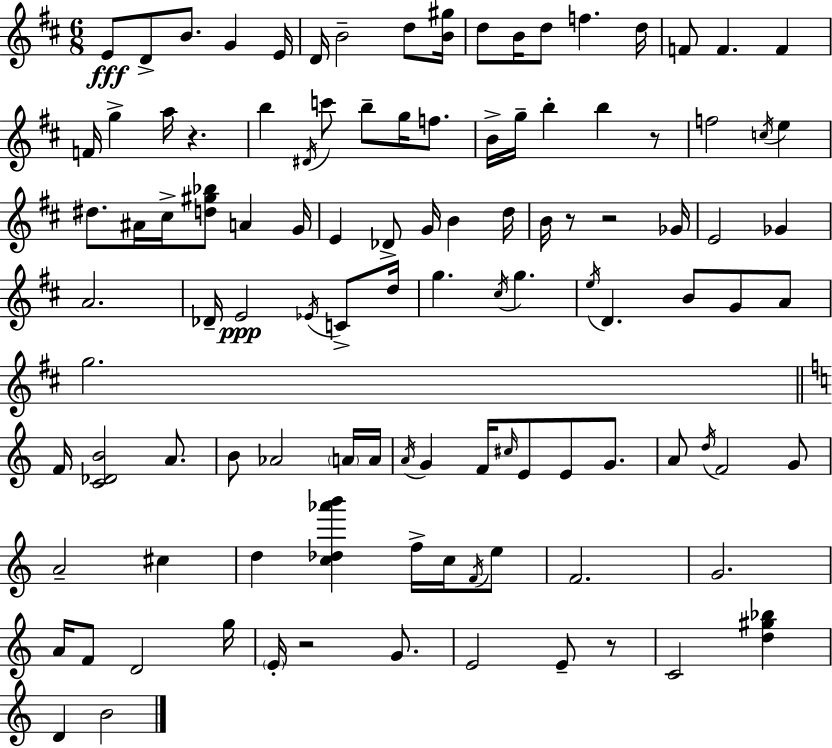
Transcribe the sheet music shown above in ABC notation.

X:1
T:
M:6/8
L:1/8
K:D
!fff!E !accent!D B3/2 G2 E/2 | D/2 !tenuto!B4 d [B^g]/2 | d B/2 d =f3 d/2 | =F =F3 =F2 |
=F/2 !accent!g2 a/2 z3 | b2 {/^D/2} =c' !tenuto!b g/2 =f3/2 | !accent!B/2 !tenuto!g/2 .b2 b2 z | =f4 {/=c/2} e2 |
^d3/2 ^A/2 !accent!c/2 [=d^g_b] =A2 =G/2 | E2 !accent!_D G/2 B2 =d/2 | B/2 z z4 _G/2 | E4 _G2 |
A6 | !tenuto!_D/2 !ppp!E4 {/_E/2} !accent!=C =d/2 | g3 {/c/2} g3 | {/e/2} D3 B G A |
g6 ||
K:Am
F/2 [C_DB]4 A3/2 | B _A4 =A/2 =A/2 | {/A/2} G2 F/2 {^c/2} E E G3/2 | A {/d/2} F4 G |
!tenuto!A4 ^c2 | d2 [c_d_a'b']2 !accent!f/2 c/2 {/F/2} e | F6 | G6 |
A/2 F D4 g/2 | .E/2 z4 G3/2 | E4 !tenuto!E z | C4 [d^g_b]2 |
D2 B4 |]